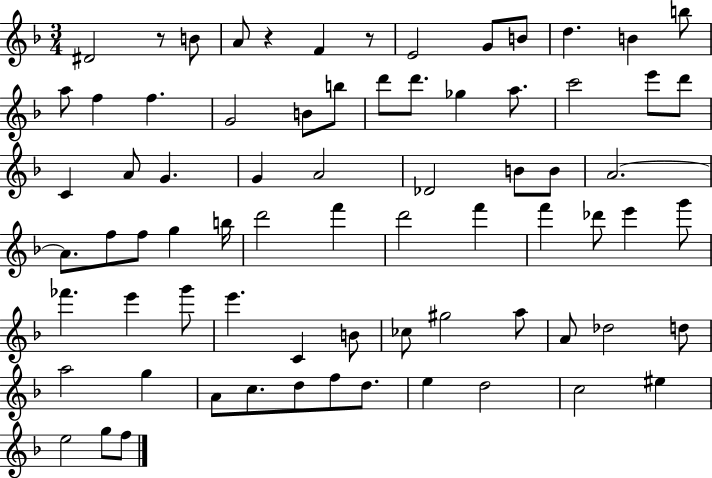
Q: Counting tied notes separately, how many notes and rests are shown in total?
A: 74